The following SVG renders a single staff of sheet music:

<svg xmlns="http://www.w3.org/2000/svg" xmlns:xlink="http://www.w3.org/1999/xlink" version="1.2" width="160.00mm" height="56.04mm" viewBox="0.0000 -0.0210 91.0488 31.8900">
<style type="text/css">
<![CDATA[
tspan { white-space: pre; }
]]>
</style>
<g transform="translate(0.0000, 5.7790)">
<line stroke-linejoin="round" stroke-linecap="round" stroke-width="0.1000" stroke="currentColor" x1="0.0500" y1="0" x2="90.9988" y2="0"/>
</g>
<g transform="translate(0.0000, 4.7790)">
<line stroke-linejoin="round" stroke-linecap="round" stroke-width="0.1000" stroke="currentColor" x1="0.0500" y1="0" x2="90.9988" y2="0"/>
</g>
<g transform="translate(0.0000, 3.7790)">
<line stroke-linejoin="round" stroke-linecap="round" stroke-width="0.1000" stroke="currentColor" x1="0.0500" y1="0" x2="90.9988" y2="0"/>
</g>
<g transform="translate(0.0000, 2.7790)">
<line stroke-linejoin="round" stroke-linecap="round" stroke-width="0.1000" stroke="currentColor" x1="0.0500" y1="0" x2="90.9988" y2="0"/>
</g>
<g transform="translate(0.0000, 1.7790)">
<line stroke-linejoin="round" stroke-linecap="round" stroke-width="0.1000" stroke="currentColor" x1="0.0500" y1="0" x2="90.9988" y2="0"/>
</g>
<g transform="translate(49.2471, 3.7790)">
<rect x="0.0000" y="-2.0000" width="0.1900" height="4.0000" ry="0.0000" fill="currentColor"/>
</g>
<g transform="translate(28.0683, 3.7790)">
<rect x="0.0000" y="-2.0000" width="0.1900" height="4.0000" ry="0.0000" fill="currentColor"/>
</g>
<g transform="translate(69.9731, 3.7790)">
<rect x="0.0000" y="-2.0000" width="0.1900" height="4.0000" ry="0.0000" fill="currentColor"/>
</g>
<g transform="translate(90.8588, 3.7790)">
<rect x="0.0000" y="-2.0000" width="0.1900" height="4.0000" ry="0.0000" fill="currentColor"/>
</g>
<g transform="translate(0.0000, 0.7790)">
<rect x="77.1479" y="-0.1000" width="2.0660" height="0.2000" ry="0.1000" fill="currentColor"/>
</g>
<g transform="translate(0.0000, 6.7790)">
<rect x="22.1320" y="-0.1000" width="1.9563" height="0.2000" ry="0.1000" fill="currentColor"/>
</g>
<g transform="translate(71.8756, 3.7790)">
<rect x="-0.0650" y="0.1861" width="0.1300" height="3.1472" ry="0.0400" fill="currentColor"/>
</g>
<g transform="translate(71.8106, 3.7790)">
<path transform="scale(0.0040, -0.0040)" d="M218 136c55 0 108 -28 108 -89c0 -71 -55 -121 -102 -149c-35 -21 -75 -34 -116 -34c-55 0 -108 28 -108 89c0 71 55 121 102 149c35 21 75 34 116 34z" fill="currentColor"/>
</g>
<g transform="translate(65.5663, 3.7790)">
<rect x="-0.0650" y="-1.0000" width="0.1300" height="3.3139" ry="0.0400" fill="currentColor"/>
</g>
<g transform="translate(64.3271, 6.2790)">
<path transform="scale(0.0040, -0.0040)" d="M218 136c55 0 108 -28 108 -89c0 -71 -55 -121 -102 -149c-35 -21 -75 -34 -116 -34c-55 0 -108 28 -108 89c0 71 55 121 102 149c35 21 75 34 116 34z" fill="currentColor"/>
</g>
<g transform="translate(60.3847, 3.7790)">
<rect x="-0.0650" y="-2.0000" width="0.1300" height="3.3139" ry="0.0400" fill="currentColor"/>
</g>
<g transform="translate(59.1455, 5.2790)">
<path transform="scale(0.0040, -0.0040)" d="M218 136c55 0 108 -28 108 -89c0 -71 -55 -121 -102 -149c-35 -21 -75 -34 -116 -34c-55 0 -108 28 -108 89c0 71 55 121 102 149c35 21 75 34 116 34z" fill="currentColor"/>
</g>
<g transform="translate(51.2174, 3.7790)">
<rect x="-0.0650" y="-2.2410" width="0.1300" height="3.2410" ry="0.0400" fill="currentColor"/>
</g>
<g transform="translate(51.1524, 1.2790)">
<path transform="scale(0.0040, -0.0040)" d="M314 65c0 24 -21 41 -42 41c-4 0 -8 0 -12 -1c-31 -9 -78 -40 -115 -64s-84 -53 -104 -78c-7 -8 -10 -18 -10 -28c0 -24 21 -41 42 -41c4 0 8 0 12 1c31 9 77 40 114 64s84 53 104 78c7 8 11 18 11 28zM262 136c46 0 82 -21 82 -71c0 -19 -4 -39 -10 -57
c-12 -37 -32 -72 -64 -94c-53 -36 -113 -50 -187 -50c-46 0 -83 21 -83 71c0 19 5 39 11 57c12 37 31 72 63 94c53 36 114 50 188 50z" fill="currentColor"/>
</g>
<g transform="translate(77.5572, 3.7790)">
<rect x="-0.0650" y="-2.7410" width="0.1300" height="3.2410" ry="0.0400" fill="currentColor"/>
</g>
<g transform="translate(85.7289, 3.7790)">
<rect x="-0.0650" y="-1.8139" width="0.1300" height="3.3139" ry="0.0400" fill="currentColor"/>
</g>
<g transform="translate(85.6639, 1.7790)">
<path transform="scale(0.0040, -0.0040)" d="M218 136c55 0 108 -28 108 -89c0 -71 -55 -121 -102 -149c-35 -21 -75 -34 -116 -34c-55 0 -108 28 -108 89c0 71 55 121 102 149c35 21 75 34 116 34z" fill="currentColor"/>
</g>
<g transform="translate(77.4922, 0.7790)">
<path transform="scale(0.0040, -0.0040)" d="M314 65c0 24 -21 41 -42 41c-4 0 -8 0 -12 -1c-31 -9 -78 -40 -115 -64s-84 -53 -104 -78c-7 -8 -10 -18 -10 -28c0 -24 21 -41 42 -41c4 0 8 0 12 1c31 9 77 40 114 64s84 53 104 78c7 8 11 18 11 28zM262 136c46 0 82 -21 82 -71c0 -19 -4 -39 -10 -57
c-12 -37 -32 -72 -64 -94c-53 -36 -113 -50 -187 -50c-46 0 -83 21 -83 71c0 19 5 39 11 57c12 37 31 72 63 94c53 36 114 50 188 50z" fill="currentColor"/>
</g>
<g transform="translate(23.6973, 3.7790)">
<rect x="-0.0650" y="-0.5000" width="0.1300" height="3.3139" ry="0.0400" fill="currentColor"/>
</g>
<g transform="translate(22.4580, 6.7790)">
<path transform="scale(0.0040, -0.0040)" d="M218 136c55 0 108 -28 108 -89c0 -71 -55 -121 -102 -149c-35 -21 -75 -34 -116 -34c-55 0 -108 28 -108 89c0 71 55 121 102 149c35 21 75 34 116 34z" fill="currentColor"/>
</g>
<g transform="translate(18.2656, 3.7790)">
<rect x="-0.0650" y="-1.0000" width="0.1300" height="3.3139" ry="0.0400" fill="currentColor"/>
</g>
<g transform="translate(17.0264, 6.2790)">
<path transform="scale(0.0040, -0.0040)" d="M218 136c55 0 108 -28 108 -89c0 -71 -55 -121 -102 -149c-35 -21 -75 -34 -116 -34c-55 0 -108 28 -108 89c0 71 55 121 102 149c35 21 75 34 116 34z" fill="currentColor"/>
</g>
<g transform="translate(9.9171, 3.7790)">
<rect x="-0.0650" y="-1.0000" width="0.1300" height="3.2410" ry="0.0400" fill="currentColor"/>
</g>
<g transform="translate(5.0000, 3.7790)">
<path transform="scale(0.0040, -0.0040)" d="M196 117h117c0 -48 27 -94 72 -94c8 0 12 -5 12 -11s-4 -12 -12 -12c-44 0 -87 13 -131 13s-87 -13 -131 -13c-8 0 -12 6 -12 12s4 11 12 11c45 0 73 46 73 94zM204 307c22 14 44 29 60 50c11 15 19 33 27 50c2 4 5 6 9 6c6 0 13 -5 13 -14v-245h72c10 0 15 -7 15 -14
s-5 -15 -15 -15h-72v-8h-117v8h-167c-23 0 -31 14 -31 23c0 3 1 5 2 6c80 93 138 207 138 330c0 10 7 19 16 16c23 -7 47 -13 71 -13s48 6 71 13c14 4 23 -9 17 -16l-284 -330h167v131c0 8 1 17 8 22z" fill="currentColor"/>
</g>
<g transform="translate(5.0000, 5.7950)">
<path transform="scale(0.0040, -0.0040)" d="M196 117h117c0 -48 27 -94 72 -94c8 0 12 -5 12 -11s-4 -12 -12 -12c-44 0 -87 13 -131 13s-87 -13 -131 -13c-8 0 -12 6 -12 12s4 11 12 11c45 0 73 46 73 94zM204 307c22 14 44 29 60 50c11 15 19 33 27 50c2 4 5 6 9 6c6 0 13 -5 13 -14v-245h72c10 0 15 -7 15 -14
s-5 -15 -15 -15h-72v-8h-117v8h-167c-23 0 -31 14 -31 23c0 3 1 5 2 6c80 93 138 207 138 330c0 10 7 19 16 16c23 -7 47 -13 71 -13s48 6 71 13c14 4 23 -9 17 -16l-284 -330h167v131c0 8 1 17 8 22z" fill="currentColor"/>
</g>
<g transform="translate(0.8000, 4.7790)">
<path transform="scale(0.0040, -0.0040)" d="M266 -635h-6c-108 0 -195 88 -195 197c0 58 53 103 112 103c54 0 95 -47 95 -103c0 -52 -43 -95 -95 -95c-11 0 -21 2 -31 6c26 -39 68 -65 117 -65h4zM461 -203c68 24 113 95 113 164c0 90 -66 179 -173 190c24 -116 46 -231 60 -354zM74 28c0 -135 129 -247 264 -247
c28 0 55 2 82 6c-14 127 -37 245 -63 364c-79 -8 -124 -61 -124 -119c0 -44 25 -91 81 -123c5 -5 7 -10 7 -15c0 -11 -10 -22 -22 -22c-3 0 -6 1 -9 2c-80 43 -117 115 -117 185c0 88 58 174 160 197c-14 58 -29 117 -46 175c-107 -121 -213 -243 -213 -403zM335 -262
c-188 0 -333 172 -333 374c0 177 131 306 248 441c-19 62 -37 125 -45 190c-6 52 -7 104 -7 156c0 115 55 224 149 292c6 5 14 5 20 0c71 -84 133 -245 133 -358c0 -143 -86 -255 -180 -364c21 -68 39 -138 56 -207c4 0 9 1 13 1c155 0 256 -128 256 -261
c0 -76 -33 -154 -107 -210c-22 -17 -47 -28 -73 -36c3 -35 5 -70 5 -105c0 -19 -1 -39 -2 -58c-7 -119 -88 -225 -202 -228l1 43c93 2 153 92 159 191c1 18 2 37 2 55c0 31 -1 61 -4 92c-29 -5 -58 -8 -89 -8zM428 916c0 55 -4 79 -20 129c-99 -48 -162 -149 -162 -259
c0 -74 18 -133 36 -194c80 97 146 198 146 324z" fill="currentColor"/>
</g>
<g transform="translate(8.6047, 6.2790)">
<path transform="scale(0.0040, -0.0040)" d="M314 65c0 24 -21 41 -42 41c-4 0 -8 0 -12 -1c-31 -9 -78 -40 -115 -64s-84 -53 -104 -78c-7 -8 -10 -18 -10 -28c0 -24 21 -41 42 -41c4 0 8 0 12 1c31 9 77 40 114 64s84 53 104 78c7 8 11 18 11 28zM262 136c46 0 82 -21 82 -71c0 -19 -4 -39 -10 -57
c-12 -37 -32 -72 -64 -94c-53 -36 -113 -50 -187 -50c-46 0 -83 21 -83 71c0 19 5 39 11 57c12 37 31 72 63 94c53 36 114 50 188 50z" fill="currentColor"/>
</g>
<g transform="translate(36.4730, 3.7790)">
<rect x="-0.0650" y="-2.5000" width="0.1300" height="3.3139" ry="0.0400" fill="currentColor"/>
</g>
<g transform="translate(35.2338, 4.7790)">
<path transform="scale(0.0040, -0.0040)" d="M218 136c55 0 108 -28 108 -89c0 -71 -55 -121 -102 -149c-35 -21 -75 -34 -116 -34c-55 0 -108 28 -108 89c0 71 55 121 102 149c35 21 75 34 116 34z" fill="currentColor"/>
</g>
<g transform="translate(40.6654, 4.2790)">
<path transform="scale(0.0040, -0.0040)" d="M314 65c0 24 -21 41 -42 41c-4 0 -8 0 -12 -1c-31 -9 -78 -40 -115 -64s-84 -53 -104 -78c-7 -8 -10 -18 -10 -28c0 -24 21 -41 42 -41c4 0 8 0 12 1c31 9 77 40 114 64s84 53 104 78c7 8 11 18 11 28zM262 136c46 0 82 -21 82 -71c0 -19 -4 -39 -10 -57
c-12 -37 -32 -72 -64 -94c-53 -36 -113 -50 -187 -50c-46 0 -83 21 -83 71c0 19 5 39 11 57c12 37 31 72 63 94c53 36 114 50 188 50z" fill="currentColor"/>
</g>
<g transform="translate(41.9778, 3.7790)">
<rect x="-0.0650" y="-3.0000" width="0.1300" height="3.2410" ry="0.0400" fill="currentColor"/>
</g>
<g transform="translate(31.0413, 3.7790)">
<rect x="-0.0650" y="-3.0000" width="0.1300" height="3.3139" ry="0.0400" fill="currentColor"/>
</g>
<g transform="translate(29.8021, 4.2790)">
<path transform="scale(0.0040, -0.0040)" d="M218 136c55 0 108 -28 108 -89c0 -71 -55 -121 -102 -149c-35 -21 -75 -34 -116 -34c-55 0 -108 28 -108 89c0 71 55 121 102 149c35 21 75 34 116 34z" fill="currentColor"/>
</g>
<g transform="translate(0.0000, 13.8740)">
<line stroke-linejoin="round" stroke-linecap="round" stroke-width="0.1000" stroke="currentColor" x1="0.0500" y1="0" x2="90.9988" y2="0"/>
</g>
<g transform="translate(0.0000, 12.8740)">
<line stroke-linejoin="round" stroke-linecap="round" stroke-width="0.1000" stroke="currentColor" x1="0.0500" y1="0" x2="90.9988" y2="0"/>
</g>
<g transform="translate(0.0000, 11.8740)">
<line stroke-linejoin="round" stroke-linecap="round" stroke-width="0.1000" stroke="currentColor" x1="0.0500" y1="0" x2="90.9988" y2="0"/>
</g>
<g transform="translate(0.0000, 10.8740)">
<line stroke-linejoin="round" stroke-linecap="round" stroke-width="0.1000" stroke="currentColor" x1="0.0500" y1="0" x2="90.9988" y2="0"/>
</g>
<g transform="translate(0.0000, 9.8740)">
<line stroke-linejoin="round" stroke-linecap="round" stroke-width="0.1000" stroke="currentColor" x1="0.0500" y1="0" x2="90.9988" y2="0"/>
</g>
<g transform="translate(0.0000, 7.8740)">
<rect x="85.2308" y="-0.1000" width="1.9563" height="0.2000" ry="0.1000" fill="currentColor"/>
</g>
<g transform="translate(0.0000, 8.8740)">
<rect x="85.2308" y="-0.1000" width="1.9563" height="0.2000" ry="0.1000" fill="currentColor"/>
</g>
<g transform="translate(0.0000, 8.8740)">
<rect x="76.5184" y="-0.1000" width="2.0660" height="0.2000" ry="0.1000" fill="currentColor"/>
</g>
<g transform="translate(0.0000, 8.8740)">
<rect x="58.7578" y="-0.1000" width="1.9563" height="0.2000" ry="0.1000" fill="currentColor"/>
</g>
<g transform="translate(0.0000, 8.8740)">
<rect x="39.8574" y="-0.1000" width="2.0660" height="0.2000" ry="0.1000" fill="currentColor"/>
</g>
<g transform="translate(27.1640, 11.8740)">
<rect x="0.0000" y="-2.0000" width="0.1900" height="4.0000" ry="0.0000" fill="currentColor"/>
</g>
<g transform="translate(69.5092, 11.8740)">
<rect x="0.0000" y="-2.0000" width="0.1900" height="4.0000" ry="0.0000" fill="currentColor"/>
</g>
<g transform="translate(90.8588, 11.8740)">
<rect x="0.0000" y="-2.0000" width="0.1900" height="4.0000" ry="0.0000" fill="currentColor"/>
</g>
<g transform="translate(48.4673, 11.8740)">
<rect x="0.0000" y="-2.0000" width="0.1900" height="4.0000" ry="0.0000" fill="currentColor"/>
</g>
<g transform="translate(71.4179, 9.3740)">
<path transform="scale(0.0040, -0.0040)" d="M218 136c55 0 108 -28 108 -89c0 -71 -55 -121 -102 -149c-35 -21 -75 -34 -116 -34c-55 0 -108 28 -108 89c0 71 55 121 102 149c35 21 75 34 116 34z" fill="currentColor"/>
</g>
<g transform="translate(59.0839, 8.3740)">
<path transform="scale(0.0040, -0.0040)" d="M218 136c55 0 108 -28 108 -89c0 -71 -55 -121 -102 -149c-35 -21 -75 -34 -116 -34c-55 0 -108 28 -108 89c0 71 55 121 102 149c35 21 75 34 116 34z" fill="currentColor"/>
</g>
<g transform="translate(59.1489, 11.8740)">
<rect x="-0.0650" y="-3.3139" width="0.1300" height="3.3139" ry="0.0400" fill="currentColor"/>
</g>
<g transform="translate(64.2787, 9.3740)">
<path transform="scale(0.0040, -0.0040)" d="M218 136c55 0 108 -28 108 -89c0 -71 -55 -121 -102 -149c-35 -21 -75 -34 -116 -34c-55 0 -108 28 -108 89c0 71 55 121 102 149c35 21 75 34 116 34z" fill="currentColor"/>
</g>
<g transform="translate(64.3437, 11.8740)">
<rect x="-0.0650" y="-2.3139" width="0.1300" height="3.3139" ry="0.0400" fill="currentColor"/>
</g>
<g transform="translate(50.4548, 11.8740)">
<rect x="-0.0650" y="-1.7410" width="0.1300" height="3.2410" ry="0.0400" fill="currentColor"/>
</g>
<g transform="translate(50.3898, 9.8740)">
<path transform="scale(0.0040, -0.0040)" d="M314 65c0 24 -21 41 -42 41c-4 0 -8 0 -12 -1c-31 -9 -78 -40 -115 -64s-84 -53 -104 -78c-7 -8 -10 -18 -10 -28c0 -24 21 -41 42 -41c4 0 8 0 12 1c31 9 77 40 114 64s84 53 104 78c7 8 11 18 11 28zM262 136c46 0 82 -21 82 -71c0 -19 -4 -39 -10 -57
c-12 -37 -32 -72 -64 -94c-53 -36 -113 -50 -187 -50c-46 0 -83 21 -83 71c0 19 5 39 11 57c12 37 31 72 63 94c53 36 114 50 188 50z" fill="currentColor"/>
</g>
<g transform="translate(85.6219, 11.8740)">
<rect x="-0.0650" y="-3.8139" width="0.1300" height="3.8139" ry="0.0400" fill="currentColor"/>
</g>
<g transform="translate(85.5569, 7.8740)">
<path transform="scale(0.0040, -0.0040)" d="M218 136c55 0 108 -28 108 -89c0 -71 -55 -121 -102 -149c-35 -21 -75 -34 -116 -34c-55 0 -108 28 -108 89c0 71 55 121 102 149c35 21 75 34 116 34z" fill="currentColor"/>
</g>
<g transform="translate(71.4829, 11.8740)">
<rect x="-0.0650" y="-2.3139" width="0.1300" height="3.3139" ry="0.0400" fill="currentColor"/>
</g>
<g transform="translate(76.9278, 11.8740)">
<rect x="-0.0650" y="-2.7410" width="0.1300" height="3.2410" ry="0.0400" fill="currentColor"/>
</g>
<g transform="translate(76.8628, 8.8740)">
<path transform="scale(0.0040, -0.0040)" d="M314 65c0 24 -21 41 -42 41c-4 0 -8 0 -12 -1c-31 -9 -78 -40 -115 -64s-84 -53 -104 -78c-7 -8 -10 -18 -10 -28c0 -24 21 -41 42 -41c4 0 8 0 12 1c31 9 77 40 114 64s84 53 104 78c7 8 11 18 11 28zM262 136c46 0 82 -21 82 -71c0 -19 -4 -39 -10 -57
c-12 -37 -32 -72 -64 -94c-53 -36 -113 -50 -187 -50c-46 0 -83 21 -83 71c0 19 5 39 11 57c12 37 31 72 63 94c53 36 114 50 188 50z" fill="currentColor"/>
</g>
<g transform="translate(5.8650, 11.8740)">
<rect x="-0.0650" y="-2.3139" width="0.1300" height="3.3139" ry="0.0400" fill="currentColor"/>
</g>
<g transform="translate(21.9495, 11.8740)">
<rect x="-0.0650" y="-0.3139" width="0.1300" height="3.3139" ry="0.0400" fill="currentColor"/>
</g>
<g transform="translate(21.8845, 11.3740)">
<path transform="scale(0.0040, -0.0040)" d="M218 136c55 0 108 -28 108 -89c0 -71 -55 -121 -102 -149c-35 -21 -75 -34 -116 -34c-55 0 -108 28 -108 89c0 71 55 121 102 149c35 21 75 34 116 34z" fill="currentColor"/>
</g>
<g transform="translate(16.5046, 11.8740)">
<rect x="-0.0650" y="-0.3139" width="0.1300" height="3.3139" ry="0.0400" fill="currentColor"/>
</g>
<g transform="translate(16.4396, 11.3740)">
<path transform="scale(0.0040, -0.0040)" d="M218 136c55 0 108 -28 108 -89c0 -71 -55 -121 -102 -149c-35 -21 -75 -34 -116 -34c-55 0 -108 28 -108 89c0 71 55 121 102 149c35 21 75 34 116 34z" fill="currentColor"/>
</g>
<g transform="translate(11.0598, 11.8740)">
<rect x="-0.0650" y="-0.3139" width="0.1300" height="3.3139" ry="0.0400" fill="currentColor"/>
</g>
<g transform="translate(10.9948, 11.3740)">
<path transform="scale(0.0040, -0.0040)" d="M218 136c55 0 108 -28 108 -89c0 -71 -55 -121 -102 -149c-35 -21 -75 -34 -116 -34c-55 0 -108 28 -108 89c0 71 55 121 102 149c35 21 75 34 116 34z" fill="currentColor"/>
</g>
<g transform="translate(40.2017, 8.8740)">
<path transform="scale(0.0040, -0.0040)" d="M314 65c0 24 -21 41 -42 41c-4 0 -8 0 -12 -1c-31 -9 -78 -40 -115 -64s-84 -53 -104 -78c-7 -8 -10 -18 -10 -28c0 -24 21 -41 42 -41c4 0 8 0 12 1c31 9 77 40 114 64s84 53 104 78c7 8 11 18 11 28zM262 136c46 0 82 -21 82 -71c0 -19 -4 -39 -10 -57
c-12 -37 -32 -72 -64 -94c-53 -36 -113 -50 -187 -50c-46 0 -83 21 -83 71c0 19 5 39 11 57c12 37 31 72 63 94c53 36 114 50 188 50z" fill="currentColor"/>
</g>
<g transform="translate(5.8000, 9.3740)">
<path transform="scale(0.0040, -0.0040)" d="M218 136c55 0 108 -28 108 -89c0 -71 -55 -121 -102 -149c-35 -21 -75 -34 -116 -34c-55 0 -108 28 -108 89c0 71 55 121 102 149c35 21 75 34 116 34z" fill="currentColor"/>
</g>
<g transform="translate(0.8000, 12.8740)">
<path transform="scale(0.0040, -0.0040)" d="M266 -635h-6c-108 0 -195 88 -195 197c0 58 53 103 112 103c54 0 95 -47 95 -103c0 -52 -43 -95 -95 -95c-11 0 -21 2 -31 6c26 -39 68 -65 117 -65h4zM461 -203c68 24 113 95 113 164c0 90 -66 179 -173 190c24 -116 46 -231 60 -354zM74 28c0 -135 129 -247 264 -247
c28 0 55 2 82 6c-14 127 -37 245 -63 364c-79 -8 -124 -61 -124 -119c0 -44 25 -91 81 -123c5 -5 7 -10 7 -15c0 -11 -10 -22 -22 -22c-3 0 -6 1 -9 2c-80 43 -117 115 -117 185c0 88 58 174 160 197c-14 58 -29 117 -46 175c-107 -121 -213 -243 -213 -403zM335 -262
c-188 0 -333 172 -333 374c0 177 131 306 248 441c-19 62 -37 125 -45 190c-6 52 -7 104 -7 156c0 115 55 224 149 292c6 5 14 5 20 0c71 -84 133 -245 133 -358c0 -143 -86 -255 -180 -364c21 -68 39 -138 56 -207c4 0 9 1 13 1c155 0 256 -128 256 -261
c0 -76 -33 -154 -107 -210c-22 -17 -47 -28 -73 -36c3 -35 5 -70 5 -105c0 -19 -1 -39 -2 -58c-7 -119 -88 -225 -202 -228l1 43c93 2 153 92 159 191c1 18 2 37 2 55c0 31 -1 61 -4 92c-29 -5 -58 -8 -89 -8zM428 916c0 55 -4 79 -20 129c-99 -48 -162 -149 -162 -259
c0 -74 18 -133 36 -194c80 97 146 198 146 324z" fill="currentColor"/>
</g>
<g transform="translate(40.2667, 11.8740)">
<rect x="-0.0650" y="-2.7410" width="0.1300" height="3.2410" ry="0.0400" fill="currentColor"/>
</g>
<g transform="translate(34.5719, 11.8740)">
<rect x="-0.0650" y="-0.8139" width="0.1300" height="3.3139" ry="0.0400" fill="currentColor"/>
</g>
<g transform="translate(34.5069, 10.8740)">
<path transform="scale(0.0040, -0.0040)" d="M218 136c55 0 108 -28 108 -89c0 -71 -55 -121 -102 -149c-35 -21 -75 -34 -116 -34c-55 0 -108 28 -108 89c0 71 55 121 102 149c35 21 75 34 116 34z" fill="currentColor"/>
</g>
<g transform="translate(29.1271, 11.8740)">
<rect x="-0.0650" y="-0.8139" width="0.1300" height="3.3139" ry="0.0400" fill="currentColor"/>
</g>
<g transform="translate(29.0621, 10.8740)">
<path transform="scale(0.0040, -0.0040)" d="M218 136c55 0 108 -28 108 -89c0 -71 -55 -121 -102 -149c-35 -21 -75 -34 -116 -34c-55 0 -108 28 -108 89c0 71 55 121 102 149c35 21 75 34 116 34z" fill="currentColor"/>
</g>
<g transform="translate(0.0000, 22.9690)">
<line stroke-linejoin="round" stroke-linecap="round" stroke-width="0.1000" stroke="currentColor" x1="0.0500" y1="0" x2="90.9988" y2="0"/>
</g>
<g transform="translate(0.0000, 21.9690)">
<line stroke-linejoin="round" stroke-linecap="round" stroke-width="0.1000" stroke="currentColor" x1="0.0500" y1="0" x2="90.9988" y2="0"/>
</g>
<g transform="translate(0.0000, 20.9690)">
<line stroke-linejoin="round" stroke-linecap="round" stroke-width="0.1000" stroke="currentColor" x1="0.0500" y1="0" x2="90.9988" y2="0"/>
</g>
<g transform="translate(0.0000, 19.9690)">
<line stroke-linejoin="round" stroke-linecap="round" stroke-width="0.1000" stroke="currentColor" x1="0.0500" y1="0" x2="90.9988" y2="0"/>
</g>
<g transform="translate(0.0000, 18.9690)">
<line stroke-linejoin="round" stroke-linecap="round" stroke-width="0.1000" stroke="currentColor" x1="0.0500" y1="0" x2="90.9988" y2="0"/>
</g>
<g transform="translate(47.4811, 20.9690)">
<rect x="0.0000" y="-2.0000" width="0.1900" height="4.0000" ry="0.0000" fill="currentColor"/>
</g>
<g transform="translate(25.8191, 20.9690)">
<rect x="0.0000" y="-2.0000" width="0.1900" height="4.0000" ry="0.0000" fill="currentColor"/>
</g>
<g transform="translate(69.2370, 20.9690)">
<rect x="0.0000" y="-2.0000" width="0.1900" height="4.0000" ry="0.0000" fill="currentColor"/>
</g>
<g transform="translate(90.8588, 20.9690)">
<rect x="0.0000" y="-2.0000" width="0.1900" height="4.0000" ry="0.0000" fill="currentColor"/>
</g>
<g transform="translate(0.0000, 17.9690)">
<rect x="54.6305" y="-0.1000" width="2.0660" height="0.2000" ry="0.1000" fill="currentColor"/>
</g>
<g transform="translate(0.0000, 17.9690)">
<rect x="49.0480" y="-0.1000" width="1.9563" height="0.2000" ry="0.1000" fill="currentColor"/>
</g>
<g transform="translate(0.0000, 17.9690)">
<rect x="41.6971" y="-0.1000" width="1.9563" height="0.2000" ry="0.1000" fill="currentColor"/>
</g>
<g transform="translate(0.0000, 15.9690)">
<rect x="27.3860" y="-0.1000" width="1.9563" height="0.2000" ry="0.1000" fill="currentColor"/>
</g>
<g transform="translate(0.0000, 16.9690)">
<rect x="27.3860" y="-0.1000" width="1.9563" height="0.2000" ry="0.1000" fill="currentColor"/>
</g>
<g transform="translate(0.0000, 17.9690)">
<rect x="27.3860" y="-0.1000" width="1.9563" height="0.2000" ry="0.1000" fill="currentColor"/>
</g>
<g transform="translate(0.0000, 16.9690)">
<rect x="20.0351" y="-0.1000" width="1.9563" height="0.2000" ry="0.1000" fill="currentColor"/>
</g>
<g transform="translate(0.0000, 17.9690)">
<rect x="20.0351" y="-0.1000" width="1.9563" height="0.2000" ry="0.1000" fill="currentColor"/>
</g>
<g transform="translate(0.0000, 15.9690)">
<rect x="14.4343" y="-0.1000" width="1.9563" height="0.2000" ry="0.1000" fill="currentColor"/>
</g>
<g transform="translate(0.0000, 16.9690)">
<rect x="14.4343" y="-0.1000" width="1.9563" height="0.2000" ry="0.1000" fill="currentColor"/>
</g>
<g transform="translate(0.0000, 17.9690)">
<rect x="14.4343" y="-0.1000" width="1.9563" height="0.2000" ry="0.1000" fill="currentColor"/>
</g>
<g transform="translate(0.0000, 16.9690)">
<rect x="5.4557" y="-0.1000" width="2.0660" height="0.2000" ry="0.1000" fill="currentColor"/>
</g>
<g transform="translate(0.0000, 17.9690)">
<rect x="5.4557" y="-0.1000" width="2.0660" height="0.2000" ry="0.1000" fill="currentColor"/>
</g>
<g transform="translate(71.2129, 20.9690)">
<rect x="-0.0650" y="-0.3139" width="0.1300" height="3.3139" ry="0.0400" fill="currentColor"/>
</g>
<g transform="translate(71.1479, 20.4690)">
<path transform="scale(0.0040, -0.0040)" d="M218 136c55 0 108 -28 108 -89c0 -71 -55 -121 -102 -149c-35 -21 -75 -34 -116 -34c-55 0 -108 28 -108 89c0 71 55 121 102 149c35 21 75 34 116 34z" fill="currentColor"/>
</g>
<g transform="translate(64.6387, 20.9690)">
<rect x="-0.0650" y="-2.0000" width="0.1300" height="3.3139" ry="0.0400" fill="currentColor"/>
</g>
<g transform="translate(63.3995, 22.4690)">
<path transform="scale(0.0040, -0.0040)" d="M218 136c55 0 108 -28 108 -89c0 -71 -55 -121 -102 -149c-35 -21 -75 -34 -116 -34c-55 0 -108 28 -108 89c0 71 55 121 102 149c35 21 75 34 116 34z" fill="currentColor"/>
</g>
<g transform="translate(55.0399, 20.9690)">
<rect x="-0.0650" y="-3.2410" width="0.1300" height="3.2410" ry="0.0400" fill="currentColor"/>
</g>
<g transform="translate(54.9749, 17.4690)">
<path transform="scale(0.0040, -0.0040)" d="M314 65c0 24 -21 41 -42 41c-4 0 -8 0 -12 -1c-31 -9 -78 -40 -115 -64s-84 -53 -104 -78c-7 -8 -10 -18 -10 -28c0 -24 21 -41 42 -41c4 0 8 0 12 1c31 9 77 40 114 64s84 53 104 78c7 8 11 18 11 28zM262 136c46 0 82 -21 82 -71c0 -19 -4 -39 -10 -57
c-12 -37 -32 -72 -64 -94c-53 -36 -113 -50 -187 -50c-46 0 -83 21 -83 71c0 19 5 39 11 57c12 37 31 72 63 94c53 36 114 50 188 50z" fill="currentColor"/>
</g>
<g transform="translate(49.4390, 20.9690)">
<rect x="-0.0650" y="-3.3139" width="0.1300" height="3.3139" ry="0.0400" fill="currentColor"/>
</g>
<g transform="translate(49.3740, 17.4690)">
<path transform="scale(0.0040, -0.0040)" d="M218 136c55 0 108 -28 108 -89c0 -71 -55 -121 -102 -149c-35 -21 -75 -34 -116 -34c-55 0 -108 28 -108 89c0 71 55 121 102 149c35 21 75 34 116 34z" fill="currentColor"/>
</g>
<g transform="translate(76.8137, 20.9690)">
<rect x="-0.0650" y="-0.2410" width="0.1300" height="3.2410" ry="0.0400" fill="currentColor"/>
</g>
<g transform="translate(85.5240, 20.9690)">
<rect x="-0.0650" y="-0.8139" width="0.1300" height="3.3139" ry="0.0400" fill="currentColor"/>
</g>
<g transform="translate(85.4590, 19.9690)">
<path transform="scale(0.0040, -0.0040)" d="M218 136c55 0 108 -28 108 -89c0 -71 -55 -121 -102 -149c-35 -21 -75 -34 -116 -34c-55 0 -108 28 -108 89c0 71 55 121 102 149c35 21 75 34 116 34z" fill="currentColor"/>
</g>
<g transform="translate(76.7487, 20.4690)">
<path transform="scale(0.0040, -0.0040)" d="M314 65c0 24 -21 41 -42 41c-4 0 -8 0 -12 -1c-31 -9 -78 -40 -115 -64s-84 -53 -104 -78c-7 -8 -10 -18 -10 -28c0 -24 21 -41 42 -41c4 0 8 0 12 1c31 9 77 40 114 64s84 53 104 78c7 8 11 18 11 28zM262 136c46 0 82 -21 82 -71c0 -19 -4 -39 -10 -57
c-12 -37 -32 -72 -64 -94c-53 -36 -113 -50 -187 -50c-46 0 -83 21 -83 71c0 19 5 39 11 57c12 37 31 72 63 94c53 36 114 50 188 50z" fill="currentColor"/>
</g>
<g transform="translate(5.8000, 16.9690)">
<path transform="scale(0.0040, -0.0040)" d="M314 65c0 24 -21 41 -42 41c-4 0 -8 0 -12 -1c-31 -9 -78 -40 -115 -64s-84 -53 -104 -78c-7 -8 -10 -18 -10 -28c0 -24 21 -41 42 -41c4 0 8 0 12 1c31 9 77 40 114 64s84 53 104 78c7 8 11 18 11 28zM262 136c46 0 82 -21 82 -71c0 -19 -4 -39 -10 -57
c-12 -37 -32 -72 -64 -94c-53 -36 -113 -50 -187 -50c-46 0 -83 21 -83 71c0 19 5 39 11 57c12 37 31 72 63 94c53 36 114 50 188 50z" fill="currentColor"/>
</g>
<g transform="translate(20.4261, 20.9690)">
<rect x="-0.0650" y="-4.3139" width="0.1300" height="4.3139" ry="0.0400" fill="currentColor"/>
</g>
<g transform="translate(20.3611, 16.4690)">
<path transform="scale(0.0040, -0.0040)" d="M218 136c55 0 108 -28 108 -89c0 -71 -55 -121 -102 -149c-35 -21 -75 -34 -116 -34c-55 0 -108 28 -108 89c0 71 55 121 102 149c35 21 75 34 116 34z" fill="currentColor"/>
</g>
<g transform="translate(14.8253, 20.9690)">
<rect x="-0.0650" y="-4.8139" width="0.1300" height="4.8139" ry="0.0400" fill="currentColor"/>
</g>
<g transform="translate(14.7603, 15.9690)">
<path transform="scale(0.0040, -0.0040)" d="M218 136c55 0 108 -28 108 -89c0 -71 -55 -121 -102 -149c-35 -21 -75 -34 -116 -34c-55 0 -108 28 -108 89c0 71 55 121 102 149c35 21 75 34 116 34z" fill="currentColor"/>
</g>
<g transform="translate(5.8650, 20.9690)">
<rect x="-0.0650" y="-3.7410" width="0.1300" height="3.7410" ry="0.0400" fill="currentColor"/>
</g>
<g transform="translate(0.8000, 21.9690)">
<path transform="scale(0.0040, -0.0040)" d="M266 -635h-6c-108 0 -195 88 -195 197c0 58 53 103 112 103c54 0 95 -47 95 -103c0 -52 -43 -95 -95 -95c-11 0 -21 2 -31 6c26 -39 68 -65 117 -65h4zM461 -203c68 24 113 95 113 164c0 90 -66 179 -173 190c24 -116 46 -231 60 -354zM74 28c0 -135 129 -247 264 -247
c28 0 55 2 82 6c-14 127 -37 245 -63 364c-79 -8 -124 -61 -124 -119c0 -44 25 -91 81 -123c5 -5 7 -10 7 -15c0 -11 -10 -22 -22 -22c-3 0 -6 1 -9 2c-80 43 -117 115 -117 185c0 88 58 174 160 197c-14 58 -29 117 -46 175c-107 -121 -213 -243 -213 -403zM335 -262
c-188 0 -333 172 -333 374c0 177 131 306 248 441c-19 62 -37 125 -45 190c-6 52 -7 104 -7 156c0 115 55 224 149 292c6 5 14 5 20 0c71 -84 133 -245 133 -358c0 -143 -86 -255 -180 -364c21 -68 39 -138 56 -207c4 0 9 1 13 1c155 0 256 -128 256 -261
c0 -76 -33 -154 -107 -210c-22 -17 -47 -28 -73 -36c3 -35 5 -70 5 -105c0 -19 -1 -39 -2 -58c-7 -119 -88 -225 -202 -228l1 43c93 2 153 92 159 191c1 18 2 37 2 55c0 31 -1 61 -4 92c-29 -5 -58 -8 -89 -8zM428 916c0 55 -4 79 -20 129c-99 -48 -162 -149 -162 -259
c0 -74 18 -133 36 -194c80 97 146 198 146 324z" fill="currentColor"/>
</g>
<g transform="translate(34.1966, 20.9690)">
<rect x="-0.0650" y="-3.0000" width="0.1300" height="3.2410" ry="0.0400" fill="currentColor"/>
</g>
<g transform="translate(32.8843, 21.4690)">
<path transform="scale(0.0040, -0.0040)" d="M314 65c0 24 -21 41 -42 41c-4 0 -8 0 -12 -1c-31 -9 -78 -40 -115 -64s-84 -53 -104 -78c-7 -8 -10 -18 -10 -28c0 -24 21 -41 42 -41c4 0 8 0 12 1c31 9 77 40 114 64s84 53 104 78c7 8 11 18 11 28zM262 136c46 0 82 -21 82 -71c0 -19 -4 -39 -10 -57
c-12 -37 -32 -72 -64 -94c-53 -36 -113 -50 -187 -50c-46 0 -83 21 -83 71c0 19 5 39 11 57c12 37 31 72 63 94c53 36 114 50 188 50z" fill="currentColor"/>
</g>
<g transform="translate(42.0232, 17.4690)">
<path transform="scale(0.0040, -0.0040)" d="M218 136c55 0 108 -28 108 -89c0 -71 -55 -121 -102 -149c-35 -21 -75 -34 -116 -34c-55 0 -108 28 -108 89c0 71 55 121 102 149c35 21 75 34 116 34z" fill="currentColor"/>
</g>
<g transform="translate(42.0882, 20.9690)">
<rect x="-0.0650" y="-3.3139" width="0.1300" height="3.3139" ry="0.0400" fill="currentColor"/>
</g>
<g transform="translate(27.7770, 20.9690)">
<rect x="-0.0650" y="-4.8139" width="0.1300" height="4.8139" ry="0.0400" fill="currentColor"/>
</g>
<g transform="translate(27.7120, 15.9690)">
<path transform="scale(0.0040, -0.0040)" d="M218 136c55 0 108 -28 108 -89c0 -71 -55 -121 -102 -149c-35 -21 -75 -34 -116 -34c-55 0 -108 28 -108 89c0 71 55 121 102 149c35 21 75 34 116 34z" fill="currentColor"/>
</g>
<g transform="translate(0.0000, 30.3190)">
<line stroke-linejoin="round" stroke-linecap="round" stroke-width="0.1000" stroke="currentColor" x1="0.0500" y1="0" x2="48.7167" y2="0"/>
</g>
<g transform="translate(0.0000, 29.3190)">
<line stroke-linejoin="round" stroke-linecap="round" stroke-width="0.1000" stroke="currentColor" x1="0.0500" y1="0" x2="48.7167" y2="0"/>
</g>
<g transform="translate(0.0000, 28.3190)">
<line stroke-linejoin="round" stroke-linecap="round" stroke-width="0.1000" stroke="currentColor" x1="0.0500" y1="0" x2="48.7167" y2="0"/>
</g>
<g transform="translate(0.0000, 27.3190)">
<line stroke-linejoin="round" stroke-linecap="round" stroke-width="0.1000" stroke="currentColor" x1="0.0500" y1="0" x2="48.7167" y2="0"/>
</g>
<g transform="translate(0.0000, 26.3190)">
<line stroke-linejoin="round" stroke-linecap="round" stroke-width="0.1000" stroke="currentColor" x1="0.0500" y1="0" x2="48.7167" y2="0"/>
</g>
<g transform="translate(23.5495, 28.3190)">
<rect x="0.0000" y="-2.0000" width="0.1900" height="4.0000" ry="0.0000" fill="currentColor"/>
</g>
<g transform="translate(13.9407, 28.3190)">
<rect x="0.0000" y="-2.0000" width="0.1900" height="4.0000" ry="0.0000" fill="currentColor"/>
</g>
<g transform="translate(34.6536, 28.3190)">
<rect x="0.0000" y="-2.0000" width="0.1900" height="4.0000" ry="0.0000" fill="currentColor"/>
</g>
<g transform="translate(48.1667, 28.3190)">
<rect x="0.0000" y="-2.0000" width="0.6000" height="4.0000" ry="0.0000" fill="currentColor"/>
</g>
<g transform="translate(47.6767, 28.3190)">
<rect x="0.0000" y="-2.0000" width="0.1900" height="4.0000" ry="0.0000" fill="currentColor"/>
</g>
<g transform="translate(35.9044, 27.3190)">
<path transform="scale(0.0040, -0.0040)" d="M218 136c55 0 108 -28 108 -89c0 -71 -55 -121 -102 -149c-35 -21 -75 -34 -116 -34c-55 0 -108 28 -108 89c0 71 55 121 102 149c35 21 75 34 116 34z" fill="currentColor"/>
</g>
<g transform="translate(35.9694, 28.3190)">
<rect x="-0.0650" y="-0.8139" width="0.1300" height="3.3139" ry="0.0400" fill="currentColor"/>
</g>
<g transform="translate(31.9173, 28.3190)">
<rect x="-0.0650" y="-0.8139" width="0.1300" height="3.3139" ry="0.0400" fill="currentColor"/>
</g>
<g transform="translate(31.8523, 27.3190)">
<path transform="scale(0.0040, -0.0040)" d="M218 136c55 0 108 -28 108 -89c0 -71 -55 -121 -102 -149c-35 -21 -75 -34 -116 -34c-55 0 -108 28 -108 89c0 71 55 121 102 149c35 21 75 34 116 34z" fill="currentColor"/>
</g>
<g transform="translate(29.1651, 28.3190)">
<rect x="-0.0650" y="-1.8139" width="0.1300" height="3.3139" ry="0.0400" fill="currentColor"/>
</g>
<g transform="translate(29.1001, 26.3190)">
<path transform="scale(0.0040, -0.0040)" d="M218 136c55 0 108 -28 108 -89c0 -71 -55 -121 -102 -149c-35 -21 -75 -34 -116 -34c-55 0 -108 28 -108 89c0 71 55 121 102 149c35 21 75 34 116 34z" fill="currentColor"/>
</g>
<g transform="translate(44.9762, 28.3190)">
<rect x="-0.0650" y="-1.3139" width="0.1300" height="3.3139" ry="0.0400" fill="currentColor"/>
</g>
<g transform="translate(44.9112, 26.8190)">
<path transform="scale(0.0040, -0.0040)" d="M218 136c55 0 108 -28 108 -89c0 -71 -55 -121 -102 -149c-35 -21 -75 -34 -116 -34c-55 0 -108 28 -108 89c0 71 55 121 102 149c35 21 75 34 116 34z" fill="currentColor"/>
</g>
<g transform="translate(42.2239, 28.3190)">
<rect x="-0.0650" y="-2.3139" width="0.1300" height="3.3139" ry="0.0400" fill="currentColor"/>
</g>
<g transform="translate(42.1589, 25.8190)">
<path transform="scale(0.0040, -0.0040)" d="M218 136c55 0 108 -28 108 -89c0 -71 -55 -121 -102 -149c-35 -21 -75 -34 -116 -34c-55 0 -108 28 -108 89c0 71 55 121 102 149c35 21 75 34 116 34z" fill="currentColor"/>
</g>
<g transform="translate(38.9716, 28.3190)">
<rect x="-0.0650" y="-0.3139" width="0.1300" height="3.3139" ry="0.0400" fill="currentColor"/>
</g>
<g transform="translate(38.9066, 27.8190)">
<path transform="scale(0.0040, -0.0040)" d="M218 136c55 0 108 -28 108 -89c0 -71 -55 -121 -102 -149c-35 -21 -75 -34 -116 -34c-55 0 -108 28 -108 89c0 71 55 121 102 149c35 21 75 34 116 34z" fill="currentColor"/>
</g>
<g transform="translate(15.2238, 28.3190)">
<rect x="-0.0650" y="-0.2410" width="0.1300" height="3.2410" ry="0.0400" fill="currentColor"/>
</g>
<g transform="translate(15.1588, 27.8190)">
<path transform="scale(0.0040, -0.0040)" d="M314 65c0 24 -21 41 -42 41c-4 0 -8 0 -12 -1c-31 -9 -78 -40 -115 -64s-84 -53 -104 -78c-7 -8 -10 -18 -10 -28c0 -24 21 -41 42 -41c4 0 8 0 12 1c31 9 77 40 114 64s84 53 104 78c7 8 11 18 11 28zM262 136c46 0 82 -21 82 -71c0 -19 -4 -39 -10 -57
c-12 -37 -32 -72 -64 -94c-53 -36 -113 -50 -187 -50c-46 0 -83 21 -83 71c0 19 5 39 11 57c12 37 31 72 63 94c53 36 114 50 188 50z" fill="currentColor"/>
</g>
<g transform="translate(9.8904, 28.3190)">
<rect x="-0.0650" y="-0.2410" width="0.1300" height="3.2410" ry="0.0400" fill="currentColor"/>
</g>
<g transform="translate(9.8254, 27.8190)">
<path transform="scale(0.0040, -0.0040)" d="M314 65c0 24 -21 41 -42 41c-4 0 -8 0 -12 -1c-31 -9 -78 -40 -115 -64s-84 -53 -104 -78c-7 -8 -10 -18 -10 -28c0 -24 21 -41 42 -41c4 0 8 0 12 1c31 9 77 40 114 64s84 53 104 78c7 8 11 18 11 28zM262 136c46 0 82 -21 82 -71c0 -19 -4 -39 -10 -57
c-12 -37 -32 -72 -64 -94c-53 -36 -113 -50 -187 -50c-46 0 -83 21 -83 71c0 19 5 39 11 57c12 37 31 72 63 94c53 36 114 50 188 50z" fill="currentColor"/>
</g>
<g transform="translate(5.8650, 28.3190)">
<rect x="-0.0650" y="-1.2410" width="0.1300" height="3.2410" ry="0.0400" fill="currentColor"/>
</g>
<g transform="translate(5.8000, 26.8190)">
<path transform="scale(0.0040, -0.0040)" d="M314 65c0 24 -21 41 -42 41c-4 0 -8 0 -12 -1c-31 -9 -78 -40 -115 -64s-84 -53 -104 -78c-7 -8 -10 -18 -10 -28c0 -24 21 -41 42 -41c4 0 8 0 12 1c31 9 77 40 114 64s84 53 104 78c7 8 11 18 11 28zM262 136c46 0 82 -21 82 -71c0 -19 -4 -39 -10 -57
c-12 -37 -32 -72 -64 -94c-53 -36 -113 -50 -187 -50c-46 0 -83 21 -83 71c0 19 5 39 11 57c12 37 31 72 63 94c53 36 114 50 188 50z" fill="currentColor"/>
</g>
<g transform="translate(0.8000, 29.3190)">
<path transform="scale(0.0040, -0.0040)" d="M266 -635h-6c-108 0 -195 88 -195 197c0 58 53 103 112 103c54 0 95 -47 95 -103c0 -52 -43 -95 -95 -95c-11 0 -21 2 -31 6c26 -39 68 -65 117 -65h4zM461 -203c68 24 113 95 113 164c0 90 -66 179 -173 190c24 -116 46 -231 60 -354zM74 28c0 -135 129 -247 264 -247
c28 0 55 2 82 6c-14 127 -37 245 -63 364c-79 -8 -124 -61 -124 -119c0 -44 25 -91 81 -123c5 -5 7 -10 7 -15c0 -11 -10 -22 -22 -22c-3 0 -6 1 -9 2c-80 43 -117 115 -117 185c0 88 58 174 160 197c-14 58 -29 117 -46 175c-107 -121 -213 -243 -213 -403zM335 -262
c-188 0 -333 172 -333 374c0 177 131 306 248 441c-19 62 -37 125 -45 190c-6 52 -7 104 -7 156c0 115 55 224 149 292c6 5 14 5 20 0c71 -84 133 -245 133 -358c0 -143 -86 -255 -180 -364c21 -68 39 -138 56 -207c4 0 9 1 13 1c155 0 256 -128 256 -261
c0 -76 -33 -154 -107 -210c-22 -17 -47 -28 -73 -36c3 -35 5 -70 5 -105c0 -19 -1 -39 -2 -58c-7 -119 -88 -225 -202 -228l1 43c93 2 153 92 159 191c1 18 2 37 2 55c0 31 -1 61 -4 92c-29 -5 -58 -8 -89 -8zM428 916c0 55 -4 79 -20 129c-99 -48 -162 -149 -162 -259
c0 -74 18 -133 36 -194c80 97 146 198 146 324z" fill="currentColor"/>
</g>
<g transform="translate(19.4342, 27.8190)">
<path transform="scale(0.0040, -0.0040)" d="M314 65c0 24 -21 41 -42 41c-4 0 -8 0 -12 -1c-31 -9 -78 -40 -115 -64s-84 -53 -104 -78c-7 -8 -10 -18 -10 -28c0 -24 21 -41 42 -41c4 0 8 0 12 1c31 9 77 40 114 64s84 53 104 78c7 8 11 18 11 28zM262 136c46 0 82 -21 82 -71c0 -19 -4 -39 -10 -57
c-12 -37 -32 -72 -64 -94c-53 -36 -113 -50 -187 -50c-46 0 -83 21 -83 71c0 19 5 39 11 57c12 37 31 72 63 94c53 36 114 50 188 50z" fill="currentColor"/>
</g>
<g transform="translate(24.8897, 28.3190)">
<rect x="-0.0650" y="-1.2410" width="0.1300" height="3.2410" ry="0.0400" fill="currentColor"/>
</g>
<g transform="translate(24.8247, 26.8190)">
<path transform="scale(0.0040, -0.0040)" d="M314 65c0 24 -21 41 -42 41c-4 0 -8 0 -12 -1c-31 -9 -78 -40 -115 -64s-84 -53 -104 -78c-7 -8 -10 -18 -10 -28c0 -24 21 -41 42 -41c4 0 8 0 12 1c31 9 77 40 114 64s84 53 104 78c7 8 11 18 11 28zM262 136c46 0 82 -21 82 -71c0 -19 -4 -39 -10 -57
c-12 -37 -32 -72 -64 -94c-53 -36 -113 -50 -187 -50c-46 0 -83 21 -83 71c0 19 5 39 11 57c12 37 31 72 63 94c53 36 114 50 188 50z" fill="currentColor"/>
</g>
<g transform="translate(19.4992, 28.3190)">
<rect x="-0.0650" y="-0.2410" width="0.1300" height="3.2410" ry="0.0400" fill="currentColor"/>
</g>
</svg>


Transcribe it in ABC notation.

X:1
T:
M:4/4
L:1/8
K:C
D4 D2 C2 | A2 G2 A4 | g4 F2 D2 | B2 a4 f2 |
g2 c2 c2 c2 | d2 d2 a4 | f4 b2 g2 | g2 a4 c'2 |
c'4 e'2 d'2 | e'2 A4 b2 | b2 b4 F2 | c2 c4 d2 |
e4 c4 | c4 c4 | e4 f2 d2 | d2 c2 g2 e2 |]